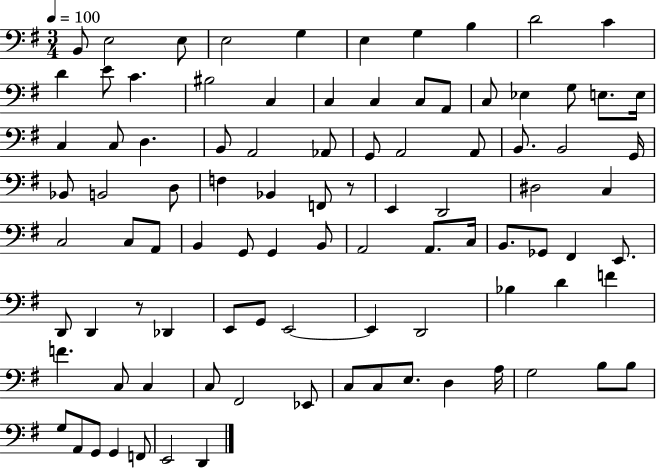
B2/e E3/h E3/e E3/h G3/q E3/q G3/q B3/q D4/h C4/q D4/q E4/e C4/q. B#3/h C3/q C3/q C3/q C3/e A2/e C3/e Eb3/q G3/e E3/e. E3/s C3/q C3/e D3/q. B2/e A2/h Ab2/e G2/e A2/h A2/e B2/e. B2/h G2/s Bb2/e B2/h D3/e F3/q Bb2/q F2/e R/e E2/q D2/h D#3/h C3/q C3/h C3/e A2/e B2/q G2/e G2/q B2/e A2/h A2/e. C3/s B2/e. Gb2/e F#2/q E2/e. D2/e D2/q R/e Db2/q E2/e G2/e E2/h E2/q D2/h Bb3/q D4/q F4/q F4/q. C3/e C3/q C3/e F#2/h Eb2/e C3/e C3/e E3/e. D3/q A3/s G3/h B3/e B3/e G3/e A2/e G2/e G2/q F2/e E2/h D2/q